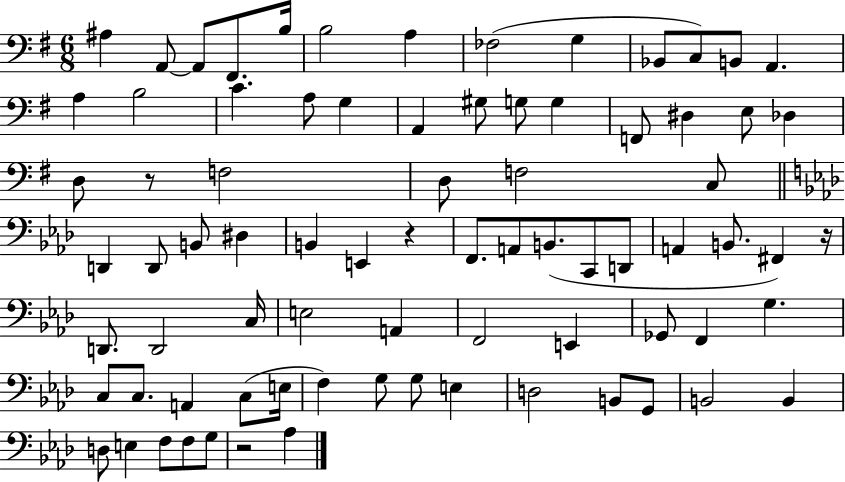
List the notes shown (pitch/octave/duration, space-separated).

A#3/q A2/e A2/e F#2/e. B3/s B3/h A3/q Fb3/h G3/q Bb2/e C3/e B2/e A2/q. A3/q B3/h C4/q. A3/e G3/q A2/q G#3/e G3/e G3/q F2/e D#3/q E3/e Db3/q D3/e R/e F3/h D3/e F3/h C3/e D2/q D2/e B2/e D#3/q B2/q E2/q R/q F2/e. A2/e B2/e. C2/e D2/e A2/q B2/e. F#2/q R/s D2/e. D2/h C3/s E3/h A2/q F2/h E2/q Gb2/e F2/q G3/q. C3/e C3/e. A2/q C3/e E3/s F3/q G3/e G3/e E3/q D3/h B2/e G2/e B2/h B2/q D3/e E3/q F3/e F3/e G3/e R/h Ab3/q